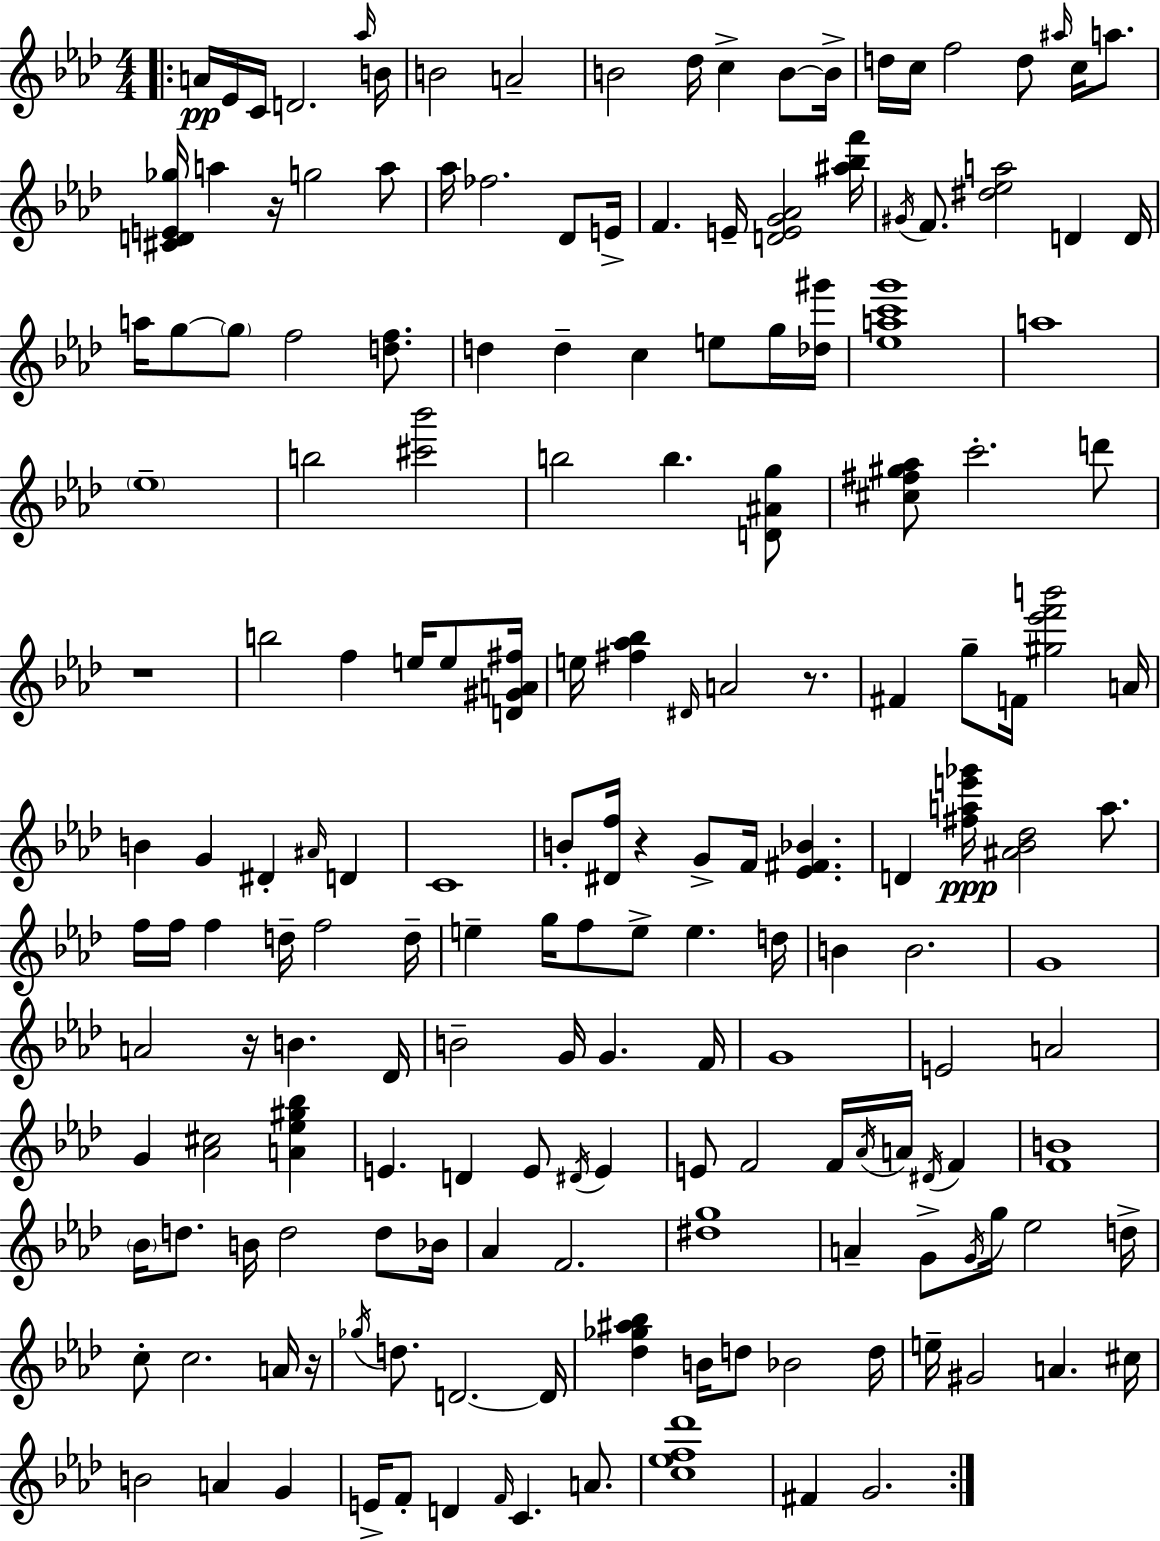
A4/s Eb4/s C4/s D4/h. {Ab5/s} B4/s B4/h A4/h B4/h Db5/s C5/q B4/e B4/s D5/s C5/s F5/h D5/e {A#5/s} C5/s A5/e. [C#4,D4,E4,Gb5]/s A5/q R/s G5/h A5/e Ab5/s Fb5/h. Db4/e E4/s F4/q. E4/s [D4,E4,G4,Ab4]/h [A#5,Bb5,F6]/s {G#4/s} F4/e. [D#5,Eb5,A5]/h D4/q D4/s A5/s G5/e G5/e F5/h [D5,F5]/e. D5/q D5/q C5/q E5/e G5/s [Db5,G#6]/s [Eb5,A5,C6,G6]/w A5/w Eb5/w B5/h [C#6,Bb6]/h B5/h B5/q. [D4,A#4,G5]/e [C#5,F#5,G#5,Ab5]/e C6/h. D6/e R/w B5/h F5/q E5/s E5/e [D4,G#4,A4,F#5]/s E5/s [F#5,Ab5,Bb5]/q {D#4/s} A4/h R/e. F#4/q G5/e F4/s [G#5,Eb6,F6,B6]/h A4/s B4/q G4/q D#4/q {A#4/s} D4/q C4/w B4/e [D#4,F5]/s R/q G4/e F4/s [Eb4,F#4,Bb4]/q. D4/q [F#5,A5,E6,Gb6]/s [A#4,Bb4,Db5]/h A5/e. F5/s F5/s F5/q D5/s F5/h D5/s E5/q G5/s F5/e E5/e E5/q. D5/s B4/q B4/h. G4/w A4/h R/s B4/q. Db4/s B4/h G4/s G4/q. F4/s G4/w E4/h A4/h G4/q [Ab4,C#5]/h [A4,Eb5,G#5,Bb5]/q E4/q. D4/q E4/e {D#4/s} E4/q E4/e F4/h F4/s {Ab4/s} A4/s {D#4/s} F4/q [F4,B4]/w Bb4/s D5/e. B4/s D5/h D5/e Bb4/s Ab4/q F4/h. [D#5,G5]/w A4/q G4/e {G4/s} G5/s Eb5/h D5/s C5/e C5/h. A4/s R/s {Gb5/s} D5/e. D4/h. D4/s [Db5,Gb5,A#5,Bb5]/q B4/s D5/e Bb4/h D5/s E5/s G#4/h A4/q. C#5/s B4/h A4/q G4/q E4/s F4/e D4/q {F4/s} C4/q. A4/e. [C5,Eb5,F5,Db6]/w F#4/q G4/h.